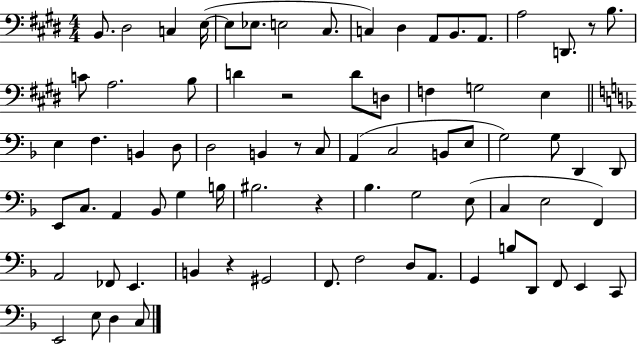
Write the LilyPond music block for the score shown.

{
  \clef bass
  \numericTimeSignature
  \time 4/4
  \key e \major
  b,8. dis2 c4 e16~( | e8 ees8. e2 cis8. | c4) dis4 a,8 b,8. a,8. | a2 d,8. r8 b8. | \break c'8 a2. b8 | d'4 r2 d'8 d8 | f4 g2 e4 | \bar "||" \break \key d \minor e4 f4. b,4 d8 | d2 b,4 r8 c8 | a,4( c2 b,8 e8 | g2) g8 d,4 d,8 | \break e,8 c8. a,4 bes,8 g4 b16 | bis2. r4 | bes4. g2 e8( | c4 e2 f,4) | \break a,2 fes,8 e,4. | b,4 r4 gis,2 | f,8. f2 d8 a,8. | g,4 b8 d,8 f,8 e,4 c,8 | \break e,2 e8 d4 c8 | \bar "|."
}